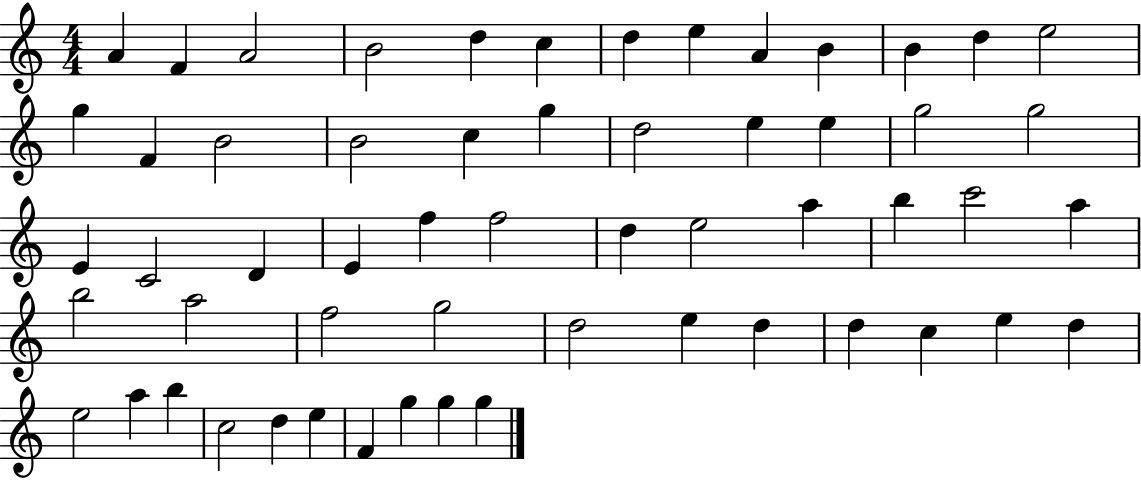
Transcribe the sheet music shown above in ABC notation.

X:1
T:
M:4/4
L:1/8
K:C
A2 F2 A4 | B4 d2 c2 | d2 e2 A2 B2 | B2 d2 e4 |
g2 F2 B4 | B4 c2 g2 | d4 e2 e2 | g4 g4 |
E2 C4 D2 | E2 f2 f4 | d2 e4 a2 | b2 c'4 a2 |
b4 a4 | f4 g4 | d4 e2 d2 | d2 c2 e2 d2 |
e4 a2 b2 | c4 d2 e2 | F2 g2 g2 g2 |]